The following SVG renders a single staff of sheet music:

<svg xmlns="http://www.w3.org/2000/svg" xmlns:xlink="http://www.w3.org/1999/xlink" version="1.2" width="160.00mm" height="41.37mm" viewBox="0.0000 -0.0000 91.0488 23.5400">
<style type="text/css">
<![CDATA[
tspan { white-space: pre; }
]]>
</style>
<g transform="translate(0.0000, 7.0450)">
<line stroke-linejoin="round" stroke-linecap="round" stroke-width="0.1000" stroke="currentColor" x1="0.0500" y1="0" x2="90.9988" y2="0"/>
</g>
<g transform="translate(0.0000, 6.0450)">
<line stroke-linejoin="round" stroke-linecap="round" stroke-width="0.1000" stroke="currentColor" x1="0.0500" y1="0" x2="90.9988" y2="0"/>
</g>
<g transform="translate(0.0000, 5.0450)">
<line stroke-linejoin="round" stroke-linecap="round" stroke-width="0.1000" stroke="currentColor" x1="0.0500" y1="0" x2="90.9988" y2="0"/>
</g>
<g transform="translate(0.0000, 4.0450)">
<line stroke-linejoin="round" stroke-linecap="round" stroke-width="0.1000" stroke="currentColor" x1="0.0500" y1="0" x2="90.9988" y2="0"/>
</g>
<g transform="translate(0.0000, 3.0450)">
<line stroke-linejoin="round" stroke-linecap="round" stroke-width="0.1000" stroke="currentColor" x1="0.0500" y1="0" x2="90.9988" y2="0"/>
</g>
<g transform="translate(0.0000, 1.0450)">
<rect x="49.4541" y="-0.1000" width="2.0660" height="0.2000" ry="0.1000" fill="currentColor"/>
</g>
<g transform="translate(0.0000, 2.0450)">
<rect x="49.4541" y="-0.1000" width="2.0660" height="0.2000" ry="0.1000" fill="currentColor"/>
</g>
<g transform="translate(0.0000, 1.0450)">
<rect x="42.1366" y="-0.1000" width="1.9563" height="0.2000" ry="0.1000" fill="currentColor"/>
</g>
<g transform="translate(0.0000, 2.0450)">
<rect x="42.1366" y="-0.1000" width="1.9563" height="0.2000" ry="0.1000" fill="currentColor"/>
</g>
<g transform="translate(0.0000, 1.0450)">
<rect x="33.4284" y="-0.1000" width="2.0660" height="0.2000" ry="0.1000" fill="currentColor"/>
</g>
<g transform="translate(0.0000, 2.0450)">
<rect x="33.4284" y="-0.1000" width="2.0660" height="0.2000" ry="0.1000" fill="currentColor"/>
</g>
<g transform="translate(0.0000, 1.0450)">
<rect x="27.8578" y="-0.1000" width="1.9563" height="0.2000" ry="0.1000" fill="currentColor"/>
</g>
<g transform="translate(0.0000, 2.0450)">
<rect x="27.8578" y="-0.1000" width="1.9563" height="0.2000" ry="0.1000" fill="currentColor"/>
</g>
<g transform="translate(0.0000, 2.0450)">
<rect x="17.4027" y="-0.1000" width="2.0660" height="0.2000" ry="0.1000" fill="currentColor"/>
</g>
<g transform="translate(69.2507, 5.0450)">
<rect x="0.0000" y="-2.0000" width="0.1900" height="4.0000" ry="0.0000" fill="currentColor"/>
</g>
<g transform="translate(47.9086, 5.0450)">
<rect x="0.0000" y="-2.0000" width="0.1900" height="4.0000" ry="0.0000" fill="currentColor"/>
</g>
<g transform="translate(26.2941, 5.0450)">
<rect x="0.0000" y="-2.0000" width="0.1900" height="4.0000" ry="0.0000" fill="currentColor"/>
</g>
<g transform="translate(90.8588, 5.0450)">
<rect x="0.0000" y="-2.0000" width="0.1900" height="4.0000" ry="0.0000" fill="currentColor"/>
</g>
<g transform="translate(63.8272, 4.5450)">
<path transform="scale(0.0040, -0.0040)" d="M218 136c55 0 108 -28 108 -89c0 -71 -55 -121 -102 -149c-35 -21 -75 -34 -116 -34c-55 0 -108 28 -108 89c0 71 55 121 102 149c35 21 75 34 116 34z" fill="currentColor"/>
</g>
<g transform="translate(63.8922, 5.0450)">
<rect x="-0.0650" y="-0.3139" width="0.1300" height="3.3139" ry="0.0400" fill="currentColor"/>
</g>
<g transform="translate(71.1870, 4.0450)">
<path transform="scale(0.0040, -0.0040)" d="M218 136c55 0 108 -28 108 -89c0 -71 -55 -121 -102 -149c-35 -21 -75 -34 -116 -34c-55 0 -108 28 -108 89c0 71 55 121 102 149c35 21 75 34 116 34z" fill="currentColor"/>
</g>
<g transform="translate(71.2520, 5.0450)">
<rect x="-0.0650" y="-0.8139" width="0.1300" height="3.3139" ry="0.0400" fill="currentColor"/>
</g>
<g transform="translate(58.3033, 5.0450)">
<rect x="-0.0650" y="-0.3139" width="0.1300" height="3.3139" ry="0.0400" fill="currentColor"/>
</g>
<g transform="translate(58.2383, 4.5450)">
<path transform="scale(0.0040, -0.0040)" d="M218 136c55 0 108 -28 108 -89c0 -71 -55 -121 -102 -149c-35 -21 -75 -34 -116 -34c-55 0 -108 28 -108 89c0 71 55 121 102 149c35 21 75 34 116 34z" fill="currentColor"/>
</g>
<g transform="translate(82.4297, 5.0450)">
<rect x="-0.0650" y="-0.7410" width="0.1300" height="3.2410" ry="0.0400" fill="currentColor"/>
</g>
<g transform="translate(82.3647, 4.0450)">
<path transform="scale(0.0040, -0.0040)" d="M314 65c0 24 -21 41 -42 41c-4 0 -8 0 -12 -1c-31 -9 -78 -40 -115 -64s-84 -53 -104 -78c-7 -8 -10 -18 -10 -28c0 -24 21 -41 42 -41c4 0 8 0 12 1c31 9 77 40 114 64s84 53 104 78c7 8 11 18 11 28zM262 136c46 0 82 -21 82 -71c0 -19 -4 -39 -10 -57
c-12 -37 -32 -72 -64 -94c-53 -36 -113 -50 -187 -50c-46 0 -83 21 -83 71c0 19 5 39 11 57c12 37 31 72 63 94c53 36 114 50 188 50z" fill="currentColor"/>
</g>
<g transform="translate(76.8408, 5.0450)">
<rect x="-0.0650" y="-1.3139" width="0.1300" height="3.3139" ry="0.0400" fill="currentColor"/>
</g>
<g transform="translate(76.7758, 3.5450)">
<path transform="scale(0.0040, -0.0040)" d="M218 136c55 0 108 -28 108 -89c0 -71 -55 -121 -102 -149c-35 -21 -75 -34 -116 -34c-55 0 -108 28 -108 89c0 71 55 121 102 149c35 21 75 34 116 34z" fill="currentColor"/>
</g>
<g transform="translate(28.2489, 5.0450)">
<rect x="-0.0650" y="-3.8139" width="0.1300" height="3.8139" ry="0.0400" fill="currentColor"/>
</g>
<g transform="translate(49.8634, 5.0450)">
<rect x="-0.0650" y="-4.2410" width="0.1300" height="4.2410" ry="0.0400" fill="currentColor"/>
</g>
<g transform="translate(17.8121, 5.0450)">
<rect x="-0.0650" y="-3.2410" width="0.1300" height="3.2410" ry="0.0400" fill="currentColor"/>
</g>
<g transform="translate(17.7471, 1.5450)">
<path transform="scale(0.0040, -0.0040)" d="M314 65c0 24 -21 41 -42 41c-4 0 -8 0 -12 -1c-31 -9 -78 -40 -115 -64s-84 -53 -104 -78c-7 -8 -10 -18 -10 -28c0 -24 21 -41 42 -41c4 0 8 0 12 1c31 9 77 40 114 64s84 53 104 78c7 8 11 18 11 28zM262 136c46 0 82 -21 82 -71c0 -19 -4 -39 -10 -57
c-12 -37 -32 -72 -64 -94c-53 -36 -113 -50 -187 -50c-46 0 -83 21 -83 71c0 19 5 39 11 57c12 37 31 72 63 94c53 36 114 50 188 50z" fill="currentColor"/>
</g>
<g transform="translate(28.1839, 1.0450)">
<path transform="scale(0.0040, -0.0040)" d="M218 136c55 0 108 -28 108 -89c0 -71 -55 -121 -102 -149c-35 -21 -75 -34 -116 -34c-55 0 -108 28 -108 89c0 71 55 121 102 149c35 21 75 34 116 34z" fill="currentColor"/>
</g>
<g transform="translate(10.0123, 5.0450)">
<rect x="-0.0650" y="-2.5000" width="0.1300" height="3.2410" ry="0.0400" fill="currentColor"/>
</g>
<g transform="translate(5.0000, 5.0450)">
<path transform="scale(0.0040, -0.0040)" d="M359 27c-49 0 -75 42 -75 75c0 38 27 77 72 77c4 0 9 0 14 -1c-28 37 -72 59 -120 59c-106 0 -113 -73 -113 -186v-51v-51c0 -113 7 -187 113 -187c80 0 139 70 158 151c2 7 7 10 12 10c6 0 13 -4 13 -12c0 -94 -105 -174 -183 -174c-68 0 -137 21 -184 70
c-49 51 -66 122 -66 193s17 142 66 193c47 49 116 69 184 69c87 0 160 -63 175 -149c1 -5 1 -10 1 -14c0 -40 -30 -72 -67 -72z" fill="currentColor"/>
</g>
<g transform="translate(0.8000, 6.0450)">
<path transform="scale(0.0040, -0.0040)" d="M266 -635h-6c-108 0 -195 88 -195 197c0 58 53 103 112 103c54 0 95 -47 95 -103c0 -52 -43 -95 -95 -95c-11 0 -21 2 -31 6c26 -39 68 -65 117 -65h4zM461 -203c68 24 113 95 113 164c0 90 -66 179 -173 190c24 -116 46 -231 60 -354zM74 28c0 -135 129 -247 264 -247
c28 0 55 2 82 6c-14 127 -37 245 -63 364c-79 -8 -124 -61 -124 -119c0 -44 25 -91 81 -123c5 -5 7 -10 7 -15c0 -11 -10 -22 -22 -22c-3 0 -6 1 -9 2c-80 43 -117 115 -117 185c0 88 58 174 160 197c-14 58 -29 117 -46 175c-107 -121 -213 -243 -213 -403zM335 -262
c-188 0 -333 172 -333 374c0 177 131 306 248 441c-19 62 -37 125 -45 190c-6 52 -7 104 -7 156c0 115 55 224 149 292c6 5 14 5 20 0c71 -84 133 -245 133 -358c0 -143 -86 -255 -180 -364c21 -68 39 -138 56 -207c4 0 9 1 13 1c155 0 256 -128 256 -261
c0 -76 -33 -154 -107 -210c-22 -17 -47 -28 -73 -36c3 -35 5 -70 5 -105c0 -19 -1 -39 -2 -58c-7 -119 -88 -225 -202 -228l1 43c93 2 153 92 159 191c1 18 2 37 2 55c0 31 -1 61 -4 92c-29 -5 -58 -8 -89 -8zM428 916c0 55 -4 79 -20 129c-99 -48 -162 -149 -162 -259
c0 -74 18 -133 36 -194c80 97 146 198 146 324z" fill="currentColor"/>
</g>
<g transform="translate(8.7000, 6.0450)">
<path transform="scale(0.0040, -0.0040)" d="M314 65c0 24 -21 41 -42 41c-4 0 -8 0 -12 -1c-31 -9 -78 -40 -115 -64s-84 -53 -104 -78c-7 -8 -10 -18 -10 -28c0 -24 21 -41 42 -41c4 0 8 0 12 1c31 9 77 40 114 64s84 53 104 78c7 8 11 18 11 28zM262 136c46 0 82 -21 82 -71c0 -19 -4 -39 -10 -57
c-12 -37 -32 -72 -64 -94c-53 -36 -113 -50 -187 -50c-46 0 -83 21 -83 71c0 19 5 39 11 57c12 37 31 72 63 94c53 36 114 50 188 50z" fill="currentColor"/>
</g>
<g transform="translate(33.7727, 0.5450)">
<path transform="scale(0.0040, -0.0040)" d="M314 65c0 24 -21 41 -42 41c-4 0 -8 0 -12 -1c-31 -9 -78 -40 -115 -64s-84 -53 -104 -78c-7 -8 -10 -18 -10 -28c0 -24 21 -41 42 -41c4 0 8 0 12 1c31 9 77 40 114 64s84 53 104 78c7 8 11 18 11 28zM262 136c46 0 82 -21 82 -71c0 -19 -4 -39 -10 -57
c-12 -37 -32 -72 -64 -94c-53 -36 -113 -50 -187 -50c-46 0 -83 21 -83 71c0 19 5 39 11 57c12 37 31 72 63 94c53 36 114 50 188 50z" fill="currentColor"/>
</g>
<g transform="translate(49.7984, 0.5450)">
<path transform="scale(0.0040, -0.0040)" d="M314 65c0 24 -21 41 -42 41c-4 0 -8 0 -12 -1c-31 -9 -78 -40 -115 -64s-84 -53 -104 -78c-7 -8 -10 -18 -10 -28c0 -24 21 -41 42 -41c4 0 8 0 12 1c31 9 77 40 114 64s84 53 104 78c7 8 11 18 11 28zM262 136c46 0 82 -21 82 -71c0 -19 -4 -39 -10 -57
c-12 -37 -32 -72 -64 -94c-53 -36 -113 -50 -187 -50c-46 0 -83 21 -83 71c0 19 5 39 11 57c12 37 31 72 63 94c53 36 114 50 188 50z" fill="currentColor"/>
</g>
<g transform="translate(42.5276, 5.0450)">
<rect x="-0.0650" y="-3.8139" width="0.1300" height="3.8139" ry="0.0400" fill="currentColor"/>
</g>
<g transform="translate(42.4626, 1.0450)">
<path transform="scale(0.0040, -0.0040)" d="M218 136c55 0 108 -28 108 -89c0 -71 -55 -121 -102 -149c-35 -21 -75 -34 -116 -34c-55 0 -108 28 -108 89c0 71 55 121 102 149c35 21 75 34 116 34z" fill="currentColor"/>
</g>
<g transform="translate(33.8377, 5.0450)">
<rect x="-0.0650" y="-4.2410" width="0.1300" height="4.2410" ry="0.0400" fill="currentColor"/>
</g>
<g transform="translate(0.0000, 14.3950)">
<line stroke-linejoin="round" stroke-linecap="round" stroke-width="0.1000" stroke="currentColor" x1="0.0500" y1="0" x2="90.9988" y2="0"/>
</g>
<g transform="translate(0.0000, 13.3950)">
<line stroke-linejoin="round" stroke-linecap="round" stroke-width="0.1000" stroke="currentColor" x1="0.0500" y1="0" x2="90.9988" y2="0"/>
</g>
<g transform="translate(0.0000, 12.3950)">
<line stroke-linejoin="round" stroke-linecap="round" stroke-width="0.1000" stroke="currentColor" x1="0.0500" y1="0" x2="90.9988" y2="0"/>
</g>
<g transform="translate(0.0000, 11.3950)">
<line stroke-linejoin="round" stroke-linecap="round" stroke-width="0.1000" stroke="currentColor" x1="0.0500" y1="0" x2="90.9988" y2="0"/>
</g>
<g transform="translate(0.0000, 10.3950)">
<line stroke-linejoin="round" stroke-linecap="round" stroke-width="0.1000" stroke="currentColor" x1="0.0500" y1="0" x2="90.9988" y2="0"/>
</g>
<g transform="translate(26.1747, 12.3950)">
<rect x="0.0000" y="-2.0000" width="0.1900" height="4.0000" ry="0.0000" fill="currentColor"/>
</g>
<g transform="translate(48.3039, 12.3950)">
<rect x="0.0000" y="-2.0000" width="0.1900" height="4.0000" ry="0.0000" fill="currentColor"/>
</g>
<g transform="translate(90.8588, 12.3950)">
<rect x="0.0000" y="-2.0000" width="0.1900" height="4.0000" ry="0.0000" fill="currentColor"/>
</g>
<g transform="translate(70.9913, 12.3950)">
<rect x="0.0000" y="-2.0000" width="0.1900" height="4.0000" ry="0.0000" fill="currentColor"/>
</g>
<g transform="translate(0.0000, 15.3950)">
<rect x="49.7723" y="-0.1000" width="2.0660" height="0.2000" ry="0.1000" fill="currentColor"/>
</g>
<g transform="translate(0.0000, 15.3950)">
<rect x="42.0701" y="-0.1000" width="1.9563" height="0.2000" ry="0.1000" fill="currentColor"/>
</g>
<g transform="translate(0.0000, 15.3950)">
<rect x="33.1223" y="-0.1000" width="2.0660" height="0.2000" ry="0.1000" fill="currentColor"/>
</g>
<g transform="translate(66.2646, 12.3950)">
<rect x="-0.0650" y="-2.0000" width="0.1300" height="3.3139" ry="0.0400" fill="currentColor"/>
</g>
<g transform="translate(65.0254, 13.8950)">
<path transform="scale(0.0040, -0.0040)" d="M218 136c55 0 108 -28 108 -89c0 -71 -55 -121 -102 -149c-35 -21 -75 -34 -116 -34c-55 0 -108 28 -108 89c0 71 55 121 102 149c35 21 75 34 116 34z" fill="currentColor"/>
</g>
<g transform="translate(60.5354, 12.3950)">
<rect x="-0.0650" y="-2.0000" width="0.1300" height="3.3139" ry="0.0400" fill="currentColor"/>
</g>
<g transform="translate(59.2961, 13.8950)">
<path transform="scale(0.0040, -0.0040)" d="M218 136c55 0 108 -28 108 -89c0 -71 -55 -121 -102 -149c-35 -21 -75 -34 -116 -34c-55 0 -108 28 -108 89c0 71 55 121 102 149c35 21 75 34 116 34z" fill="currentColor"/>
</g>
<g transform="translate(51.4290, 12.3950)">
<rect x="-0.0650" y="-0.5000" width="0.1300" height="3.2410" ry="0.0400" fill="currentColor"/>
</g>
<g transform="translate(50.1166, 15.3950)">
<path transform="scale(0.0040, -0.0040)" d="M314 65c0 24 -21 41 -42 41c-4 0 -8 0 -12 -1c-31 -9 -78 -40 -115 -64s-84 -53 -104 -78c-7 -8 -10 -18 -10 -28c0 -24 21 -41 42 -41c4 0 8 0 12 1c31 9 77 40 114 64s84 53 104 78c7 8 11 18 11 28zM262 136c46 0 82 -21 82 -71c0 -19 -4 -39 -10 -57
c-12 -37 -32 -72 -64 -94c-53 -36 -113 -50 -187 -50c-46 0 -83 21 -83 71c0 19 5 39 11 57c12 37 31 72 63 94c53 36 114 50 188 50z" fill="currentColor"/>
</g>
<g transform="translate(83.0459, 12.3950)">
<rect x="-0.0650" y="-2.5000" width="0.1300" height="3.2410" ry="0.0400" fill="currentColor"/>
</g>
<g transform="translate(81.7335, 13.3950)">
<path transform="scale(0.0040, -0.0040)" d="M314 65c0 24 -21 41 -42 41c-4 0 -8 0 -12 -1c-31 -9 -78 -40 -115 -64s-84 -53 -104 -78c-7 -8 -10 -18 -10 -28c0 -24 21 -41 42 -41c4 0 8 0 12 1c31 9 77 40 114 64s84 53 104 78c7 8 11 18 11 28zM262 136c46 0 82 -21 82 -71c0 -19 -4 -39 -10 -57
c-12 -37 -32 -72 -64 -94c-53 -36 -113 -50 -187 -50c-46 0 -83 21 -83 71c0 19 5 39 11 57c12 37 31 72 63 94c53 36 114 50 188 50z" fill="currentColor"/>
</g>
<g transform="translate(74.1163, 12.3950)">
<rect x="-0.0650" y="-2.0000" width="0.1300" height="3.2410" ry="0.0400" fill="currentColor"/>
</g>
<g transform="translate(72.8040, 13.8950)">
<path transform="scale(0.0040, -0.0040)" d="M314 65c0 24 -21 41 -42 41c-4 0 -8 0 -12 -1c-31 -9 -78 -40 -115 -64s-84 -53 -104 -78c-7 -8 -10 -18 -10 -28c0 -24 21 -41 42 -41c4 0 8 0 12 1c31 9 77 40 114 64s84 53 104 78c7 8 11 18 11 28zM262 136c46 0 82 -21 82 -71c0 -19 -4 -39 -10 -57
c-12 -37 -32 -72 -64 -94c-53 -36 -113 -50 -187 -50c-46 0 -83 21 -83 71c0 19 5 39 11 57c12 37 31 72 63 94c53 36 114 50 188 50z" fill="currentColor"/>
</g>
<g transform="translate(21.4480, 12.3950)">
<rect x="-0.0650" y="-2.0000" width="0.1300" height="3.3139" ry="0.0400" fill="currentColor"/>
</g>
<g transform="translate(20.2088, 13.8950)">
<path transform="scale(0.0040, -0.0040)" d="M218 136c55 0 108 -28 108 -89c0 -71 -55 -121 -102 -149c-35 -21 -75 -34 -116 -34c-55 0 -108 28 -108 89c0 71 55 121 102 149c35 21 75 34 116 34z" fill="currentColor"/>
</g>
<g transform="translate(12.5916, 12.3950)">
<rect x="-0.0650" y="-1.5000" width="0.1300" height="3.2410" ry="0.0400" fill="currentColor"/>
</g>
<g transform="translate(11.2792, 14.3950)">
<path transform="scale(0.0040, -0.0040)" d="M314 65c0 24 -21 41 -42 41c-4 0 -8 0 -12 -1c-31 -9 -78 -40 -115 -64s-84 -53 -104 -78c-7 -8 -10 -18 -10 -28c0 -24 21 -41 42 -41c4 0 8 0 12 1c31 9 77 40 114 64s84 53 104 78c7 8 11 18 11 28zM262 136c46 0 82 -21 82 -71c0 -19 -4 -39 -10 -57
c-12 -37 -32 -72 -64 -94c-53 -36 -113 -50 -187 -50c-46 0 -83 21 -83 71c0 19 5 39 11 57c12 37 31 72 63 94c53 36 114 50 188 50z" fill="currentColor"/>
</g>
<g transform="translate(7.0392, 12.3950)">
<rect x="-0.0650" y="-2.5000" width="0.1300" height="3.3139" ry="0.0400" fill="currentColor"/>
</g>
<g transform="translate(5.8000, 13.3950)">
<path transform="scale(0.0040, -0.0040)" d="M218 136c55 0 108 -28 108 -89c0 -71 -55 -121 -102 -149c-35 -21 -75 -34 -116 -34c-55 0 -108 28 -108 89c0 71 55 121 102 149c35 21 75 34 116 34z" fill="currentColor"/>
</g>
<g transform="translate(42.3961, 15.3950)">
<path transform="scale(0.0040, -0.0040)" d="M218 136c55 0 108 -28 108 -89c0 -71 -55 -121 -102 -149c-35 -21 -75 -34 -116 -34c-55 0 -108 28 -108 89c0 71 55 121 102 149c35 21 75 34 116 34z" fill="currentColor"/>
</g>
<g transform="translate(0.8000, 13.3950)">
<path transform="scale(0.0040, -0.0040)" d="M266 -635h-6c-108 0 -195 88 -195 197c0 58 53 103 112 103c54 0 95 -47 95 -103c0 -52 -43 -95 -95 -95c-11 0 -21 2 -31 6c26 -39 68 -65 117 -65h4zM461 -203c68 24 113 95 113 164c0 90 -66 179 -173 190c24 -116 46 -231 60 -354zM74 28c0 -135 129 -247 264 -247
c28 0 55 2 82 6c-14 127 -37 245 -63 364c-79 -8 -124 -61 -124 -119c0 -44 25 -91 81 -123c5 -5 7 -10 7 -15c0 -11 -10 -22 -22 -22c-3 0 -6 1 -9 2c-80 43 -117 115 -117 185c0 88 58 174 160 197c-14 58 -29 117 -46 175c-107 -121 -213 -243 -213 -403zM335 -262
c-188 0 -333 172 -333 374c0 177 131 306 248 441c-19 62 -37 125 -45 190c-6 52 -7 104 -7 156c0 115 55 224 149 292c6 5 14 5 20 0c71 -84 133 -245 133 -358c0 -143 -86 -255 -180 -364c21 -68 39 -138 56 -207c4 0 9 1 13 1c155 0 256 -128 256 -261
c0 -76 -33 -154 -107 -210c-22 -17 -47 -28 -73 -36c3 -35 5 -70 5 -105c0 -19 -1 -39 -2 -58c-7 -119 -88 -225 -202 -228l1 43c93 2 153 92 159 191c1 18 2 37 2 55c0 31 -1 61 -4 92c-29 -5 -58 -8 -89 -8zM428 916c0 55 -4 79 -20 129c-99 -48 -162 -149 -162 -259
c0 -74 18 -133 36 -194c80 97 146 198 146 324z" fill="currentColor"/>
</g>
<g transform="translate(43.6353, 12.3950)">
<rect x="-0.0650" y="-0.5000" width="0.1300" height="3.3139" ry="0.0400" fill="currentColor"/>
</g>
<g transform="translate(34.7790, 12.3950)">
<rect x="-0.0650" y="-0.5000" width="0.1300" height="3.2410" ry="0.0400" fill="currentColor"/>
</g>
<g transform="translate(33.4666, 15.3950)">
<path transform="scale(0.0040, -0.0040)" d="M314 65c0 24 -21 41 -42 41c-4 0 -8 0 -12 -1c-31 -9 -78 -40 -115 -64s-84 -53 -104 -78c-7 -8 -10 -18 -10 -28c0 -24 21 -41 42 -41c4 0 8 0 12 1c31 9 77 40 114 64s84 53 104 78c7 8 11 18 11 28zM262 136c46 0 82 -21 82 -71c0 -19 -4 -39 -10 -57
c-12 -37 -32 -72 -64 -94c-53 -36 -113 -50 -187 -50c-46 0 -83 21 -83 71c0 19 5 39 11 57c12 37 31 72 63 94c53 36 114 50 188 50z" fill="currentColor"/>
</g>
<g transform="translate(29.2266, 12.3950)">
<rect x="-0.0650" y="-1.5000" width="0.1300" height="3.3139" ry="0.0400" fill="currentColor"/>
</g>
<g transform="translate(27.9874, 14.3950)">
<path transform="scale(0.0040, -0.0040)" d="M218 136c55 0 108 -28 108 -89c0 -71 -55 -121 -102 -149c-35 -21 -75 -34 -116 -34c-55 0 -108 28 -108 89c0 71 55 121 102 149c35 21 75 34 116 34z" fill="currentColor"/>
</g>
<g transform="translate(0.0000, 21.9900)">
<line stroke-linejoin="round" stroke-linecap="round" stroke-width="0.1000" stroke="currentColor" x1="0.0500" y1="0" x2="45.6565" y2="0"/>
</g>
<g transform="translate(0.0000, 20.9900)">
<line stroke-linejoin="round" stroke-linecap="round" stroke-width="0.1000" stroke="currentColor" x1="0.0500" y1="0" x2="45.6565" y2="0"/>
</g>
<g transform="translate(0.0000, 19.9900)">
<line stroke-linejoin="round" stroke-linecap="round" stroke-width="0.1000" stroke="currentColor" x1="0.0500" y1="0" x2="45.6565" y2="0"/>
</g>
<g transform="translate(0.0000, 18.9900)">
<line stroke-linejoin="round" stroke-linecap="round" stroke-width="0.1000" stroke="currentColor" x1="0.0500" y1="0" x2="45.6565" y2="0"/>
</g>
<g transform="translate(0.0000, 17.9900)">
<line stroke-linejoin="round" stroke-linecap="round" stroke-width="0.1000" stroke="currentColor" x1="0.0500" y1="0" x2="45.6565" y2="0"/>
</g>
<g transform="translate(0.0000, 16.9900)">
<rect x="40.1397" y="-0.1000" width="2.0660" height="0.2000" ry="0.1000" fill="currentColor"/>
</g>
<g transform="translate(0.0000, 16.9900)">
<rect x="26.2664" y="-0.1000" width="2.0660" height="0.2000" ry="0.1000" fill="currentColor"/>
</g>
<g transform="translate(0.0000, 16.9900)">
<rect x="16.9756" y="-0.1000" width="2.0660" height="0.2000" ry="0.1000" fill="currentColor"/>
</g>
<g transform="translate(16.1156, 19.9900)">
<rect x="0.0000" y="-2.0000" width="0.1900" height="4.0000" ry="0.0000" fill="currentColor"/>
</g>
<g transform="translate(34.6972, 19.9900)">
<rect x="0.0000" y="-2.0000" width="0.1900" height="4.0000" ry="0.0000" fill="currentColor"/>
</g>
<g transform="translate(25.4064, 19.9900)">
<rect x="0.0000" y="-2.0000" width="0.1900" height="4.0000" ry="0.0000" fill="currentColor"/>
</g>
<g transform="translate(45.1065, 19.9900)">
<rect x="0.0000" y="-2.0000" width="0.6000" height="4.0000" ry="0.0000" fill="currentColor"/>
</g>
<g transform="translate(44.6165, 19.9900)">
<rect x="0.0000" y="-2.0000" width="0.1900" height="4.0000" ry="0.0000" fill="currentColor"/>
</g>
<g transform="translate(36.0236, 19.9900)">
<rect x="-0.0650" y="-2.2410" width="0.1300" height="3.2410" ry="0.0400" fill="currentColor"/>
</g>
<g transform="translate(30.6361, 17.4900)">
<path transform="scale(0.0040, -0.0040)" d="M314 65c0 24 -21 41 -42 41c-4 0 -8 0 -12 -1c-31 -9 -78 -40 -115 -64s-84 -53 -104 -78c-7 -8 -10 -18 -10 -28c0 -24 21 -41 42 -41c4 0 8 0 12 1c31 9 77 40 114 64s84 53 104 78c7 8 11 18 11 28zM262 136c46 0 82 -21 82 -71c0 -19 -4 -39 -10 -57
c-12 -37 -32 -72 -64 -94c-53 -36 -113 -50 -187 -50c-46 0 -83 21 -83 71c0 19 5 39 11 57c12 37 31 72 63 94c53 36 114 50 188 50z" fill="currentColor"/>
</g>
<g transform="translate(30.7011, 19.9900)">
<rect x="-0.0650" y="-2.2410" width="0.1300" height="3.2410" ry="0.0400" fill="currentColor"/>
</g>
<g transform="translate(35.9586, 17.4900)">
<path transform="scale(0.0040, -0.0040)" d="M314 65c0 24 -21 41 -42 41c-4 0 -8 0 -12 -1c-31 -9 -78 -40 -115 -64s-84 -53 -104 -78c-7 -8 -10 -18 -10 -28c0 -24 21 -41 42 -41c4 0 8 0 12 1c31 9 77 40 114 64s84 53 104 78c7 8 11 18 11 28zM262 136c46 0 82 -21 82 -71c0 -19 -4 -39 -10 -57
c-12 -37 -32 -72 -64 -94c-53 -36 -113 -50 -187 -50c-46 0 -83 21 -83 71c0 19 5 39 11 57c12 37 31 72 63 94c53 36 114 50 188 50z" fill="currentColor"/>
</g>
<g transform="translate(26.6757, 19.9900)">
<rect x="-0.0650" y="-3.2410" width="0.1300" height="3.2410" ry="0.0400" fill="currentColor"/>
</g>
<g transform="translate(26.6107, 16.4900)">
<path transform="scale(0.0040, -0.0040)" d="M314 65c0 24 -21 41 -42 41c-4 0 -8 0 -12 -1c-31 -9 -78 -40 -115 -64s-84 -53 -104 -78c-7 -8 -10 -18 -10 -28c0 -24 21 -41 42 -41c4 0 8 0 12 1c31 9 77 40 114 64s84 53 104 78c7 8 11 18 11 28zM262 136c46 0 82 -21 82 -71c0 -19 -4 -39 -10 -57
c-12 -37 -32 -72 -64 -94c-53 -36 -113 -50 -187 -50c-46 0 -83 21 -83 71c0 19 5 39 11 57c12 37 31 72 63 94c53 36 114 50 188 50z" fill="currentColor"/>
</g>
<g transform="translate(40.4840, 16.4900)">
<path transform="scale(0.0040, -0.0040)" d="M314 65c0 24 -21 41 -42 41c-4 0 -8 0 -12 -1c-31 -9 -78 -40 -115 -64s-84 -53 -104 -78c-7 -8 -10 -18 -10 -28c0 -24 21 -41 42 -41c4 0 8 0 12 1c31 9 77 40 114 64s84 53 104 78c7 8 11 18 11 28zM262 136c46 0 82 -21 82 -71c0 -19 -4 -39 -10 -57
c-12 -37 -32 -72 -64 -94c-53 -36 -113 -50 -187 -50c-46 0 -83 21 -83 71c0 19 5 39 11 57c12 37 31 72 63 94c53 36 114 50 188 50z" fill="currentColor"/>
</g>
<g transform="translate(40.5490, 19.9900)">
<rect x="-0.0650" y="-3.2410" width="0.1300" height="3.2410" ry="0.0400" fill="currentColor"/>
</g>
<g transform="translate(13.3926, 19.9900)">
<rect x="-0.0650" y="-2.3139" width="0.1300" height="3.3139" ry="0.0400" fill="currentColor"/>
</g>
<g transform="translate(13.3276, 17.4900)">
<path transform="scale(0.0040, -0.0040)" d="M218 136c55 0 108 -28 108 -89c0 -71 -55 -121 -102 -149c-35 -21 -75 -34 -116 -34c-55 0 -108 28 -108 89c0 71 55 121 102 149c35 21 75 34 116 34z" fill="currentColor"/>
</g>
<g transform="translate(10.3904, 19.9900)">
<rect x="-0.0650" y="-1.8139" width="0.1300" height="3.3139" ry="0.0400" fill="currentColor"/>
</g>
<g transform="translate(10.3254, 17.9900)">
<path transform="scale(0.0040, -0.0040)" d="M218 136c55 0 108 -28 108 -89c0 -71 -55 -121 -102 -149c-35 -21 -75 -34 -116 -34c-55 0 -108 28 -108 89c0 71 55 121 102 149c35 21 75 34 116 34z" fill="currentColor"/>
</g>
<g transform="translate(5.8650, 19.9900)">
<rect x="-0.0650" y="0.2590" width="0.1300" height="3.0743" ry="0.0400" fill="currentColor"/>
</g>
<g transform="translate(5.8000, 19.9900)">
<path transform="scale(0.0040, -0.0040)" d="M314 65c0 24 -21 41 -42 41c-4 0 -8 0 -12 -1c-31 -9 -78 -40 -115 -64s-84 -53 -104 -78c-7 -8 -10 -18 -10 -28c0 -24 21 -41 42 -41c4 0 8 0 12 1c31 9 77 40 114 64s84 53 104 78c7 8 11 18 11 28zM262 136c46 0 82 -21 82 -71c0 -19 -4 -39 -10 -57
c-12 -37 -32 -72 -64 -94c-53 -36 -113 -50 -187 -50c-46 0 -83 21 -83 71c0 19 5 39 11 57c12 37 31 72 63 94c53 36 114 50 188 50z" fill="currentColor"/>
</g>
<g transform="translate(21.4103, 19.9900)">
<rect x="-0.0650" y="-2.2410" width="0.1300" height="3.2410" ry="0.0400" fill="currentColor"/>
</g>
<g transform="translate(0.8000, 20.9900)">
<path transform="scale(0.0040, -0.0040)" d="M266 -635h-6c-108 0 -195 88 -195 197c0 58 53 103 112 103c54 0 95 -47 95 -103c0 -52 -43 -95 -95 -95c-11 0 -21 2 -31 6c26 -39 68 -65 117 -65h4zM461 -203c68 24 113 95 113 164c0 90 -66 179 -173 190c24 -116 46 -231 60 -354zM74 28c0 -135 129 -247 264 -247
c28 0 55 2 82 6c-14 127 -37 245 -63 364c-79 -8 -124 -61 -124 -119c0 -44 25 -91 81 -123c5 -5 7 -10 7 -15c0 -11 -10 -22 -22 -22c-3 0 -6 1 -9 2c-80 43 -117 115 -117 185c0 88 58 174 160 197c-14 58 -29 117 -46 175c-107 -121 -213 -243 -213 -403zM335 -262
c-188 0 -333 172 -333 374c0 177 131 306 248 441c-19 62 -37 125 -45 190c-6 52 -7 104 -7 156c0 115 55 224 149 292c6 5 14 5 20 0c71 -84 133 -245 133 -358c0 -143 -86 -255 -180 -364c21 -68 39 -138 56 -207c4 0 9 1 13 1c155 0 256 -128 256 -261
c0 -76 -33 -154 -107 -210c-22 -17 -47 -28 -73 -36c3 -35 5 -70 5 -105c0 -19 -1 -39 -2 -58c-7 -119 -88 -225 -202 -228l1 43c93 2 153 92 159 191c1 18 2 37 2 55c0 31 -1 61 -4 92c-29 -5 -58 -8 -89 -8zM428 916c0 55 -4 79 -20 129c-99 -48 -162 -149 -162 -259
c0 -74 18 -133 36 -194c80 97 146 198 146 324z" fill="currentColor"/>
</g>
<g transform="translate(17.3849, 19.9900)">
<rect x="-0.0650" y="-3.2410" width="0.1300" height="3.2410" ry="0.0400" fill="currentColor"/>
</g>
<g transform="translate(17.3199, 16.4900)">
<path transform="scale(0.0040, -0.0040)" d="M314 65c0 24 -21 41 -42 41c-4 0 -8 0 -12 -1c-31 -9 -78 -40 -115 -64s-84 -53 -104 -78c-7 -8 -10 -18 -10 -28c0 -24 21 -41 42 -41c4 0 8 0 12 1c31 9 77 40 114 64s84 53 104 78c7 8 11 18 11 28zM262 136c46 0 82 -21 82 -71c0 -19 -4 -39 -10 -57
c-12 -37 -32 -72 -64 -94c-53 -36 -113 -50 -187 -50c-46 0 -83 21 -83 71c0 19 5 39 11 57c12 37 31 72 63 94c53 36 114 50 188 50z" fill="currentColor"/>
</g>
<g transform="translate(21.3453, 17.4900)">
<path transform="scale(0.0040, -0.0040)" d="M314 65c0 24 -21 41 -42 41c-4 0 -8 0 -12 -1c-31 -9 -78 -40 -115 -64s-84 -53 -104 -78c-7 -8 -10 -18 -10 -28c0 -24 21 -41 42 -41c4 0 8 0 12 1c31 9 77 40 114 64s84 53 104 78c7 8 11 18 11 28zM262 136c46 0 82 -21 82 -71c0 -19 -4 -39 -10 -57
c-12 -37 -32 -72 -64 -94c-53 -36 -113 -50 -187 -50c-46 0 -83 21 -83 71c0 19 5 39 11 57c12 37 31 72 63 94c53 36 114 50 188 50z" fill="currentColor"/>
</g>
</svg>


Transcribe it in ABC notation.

X:1
T:
M:C
L:1/8
K:C
G4 b4 | c'2 d'4 c'2 | d'4 c2 c2 | d2 e2 d4 |
G2 E4 F2 | E2 C4 C2 | C4 F2 F2 | F4 G4 |
B4 f2 g2 | b4 g4 | b4 g4 | g4 b4 |]